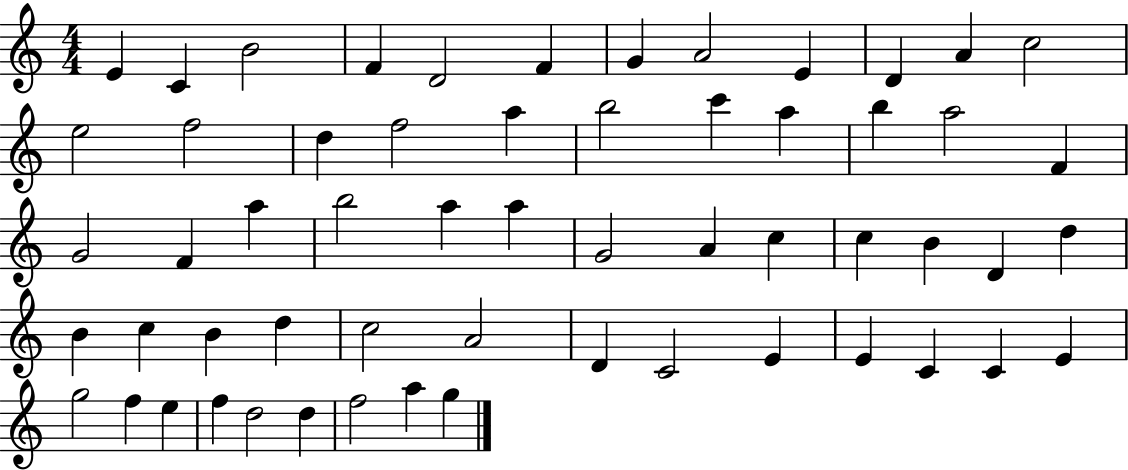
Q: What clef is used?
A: treble